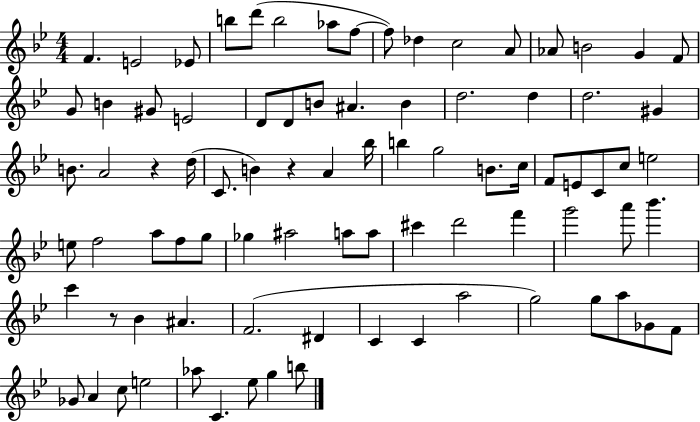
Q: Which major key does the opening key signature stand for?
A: Bb major